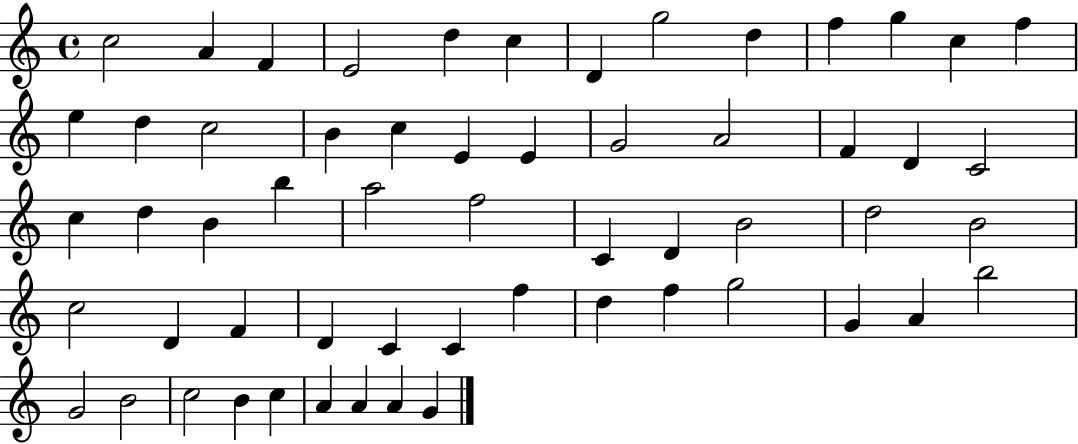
{
  \clef treble
  \time 4/4
  \defaultTimeSignature
  \key c \major
  c''2 a'4 f'4 | e'2 d''4 c''4 | d'4 g''2 d''4 | f''4 g''4 c''4 f''4 | \break e''4 d''4 c''2 | b'4 c''4 e'4 e'4 | g'2 a'2 | f'4 d'4 c'2 | \break c''4 d''4 b'4 b''4 | a''2 f''2 | c'4 d'4 b'2 | d''2 b'2 | \break c''2 d'4 f'4 | d'4 c'4 c'4 f''4 | d''4 f''4 g''2 | g'4 a'4 b''2 | \break g'2 b'2 | c''2 b'4 c''4 | a'4 a'4 a'4 g'4 | \bar "|."
}